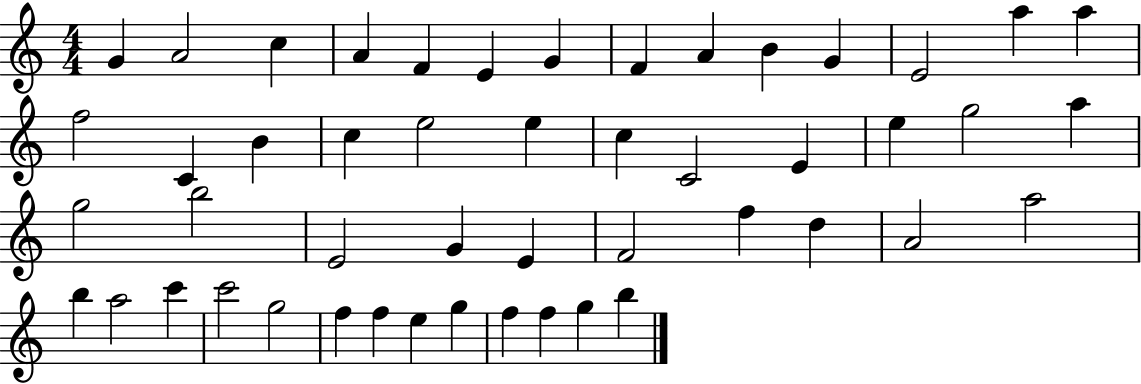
G4/q A4/h C5/q A4/q F4/q E4/q G4/q F4/q A4/q B4/q G4/q E4/h A5/q A5/q F5/h C4/q B4/q C5/q E5/h E5/q C5/q C4/h E4/q E5/q G5/h A5/q G5/h B5/h E4/h G4/q E4/q F4/h F5/q D5/q A4/h A5/h B5/q A5/h C6/q C6/h G5/h F5/q F5/q E5/q G5/q F5/q F5/q G5/q B5/q